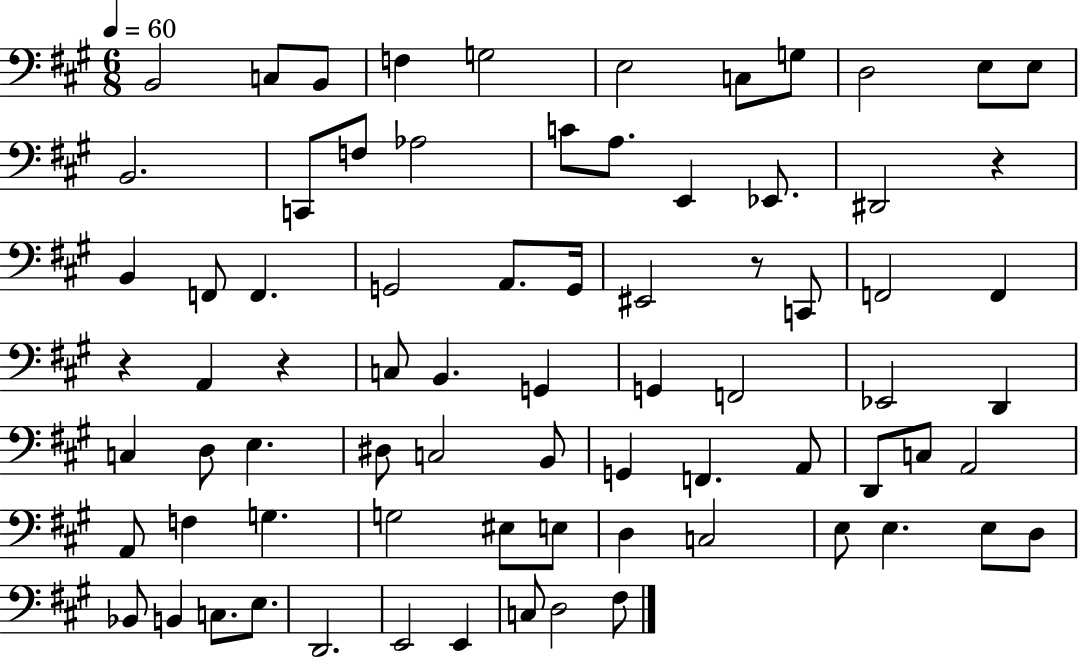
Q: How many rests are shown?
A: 4